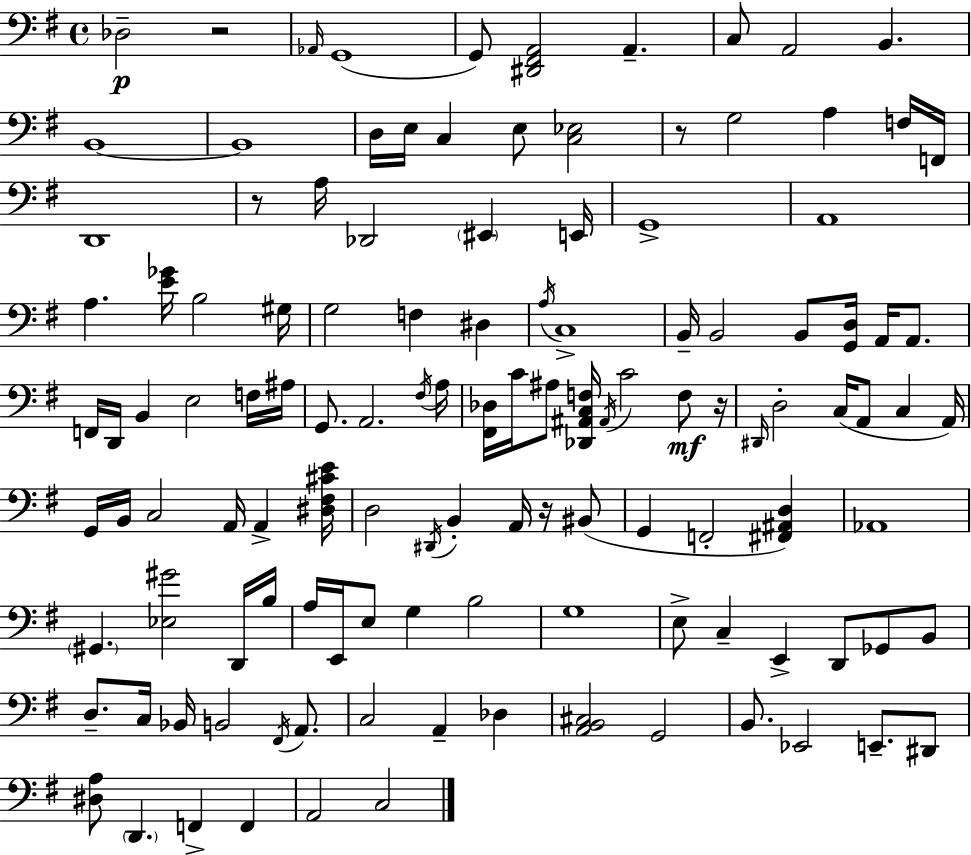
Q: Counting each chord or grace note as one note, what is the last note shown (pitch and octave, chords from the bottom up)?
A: C3